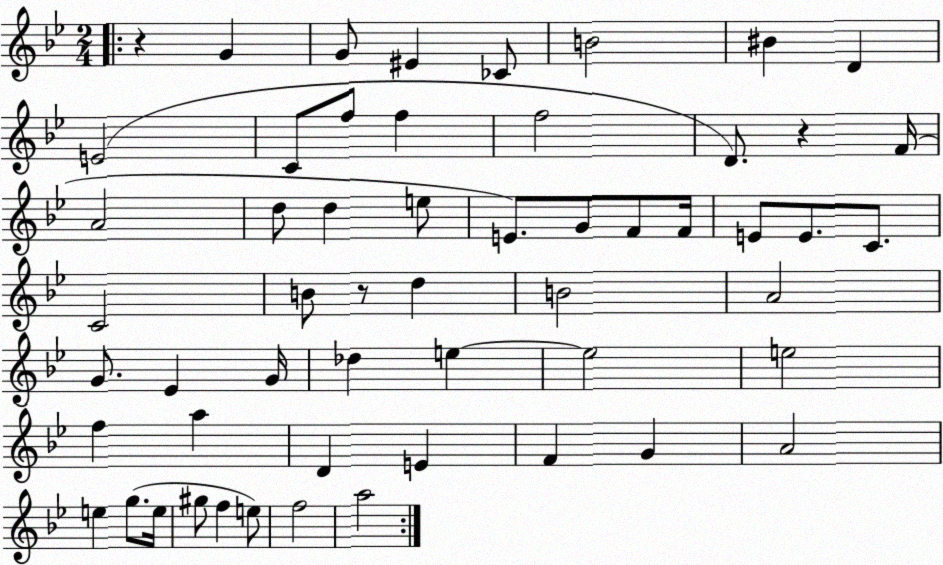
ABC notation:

X:1
T:
M:2/4
L:1/8
K:Bb
|: z2 G2 | G ^E2 _C | =B4 | ^B2 D2 |
(=E4 | C f f2 | f4 | D3/2) z2 (F/2 |
A4 | d d2 =e | =E3/2) G F F/2 | =E =E3/2 C3/2 |
C4 | =B z d2 | =B4 | A4 |
G3/2 E2 G/2 | _d2 =e2- | =e4 | =e4 |
f2 a2 | D2 =E2 | F2 G2 | A4 |
=e2 (g3/2 =e/2 | ^g f2 =e) | f4 | a4 :|